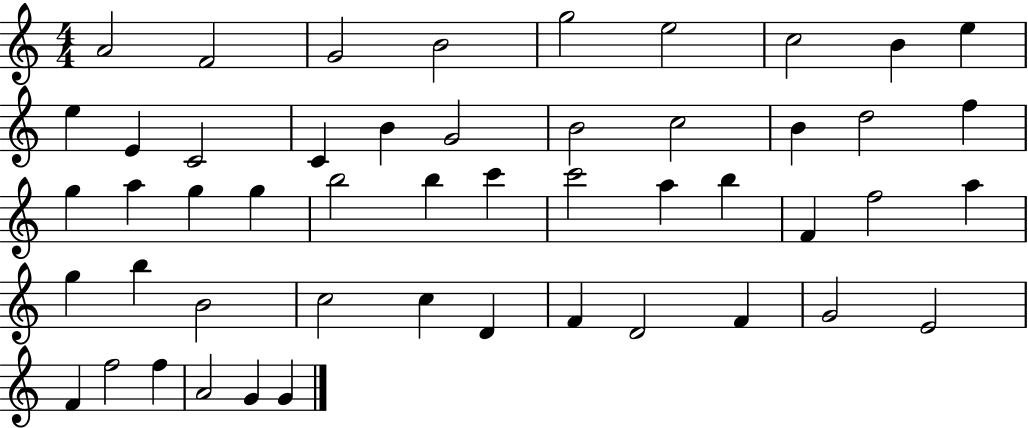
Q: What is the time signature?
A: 4/4